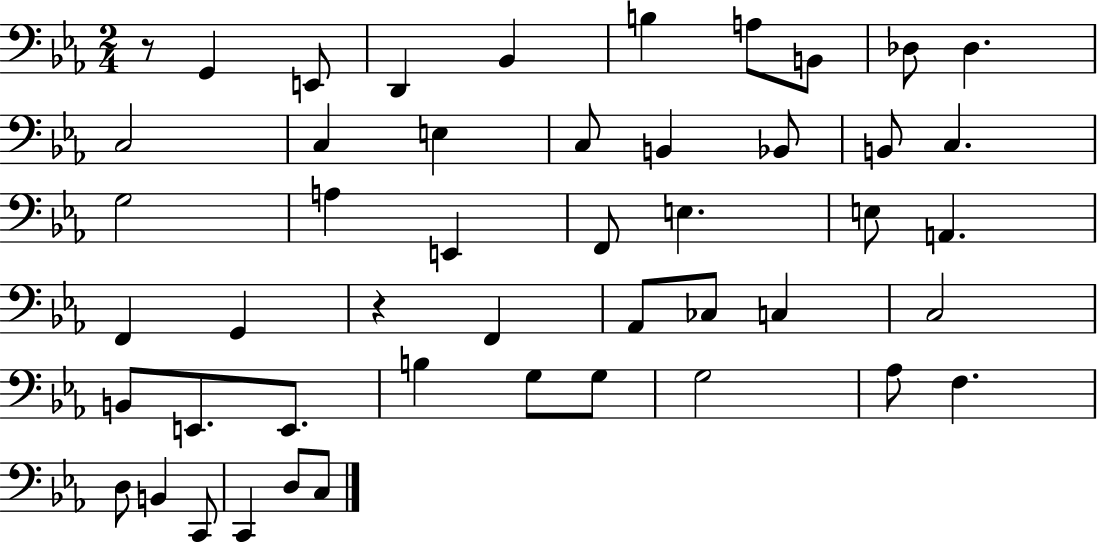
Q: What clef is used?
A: bass